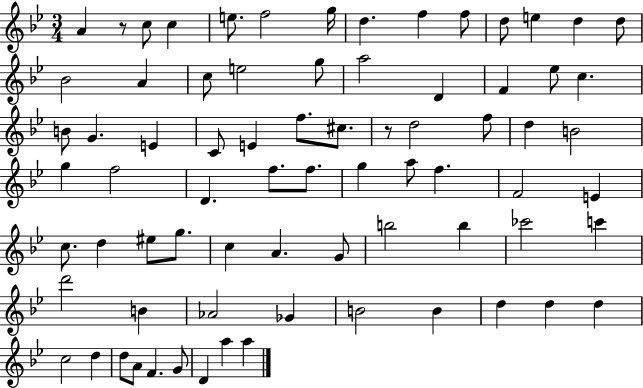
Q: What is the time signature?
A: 3/4